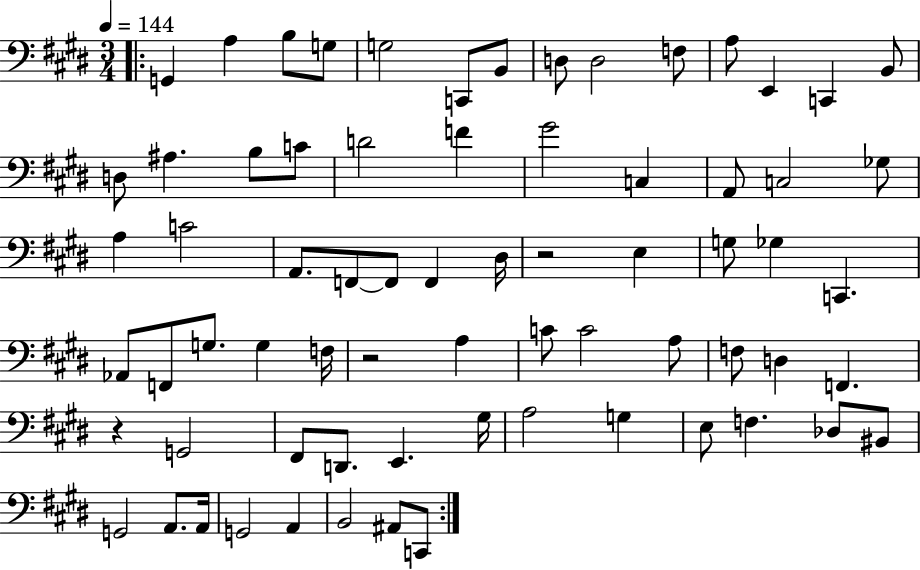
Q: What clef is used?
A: bass